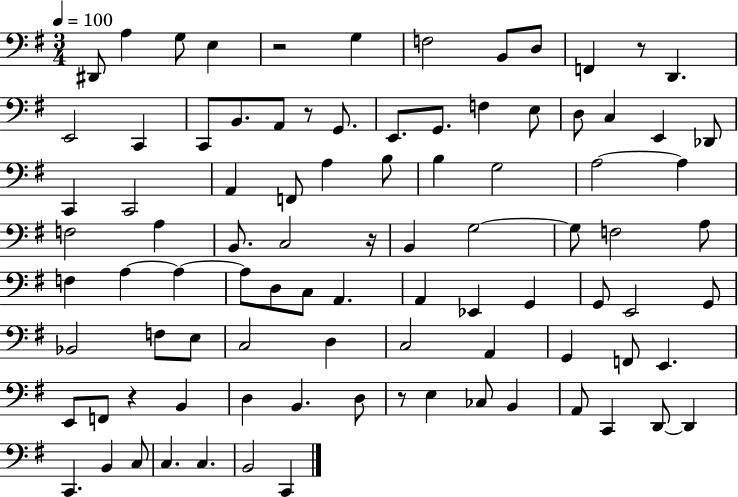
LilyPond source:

{
  \clef bass
  \numericTimeSignature
  \time 3/4
  \key g \major
  \tempo 4 = 100
  dis,8 a4 g8 e4 | r2 g4 | f2 b,8 d8 | f,4 r8 d,4. | \break e,2 c,4 | c,8 b,8. a,8 r8 g,8. | e,8. g,8. f4 e8 | d8 c4 e,4 des,8 | \break c,4 c,2 | a,4 f,8 a4 b8 | b4 g2 | a2~ a4 | \break f2 a4 | b,8. c2 r16 | b,4 g2~ | g8 f2 a8 | \break f4 a4~ a4~ | a8 d8 c8 a,4. | a,4 ees,4 g,4 | g,8 e,2 g,8 | \break bes,2 f8 e8 | c2 d4 | c2 a,4 | g,4 f,8 e,4. | \break e,8 f,8 r4 b,4 | d4 b,4. d8 | r8 e4 ces8 b,4 | a,8 c,4 d,8~ d,4 | \break c,4. b,4 c8 | c4. c4. | b,2 c,4 | \bar "|."
}